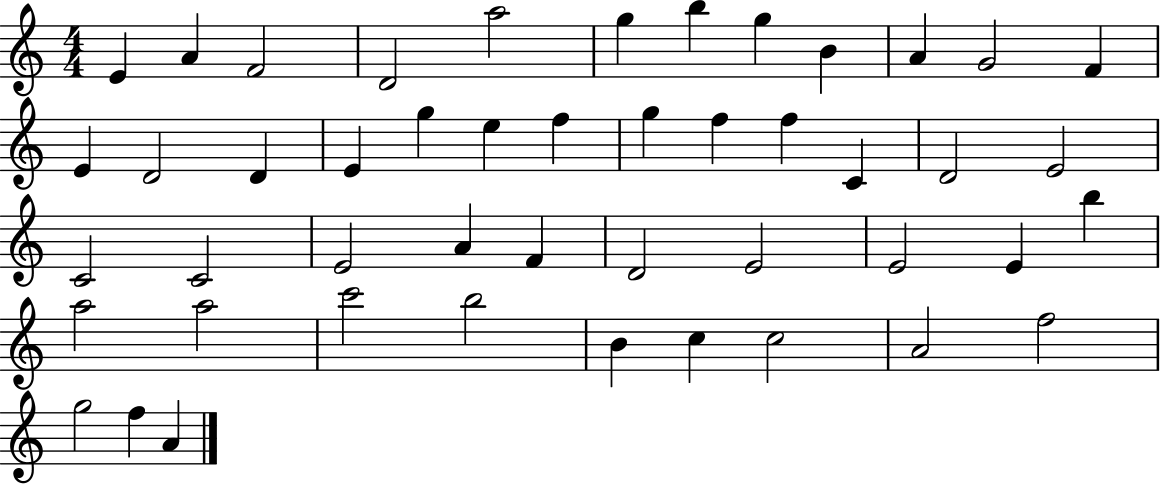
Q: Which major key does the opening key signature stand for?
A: C major